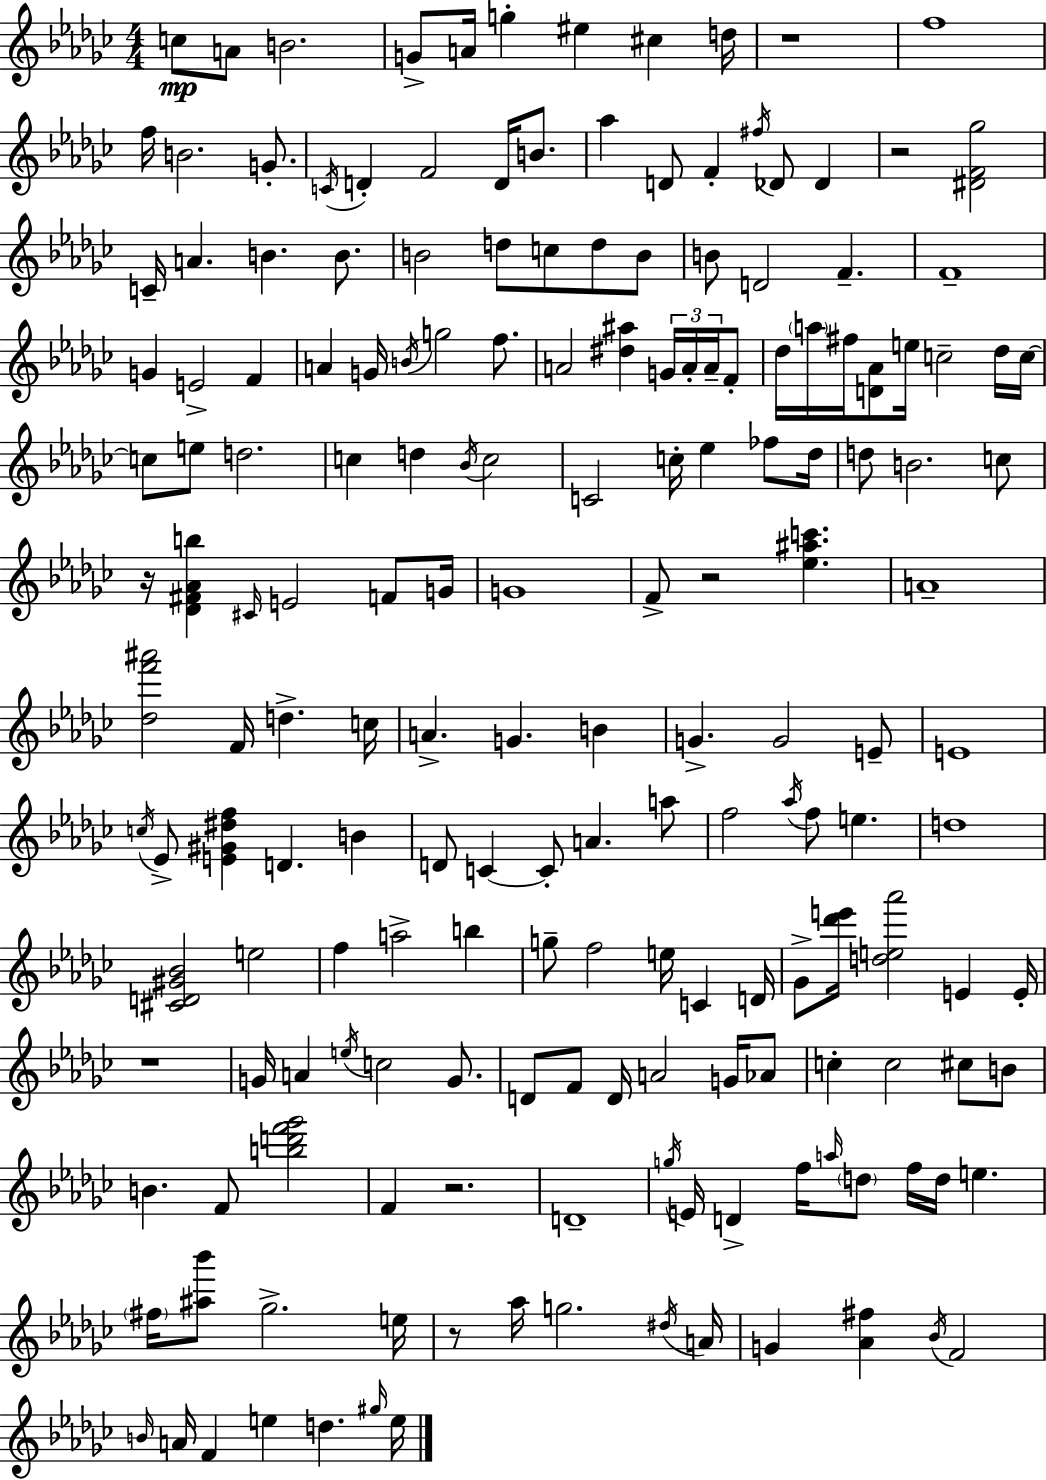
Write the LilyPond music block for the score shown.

{
  \clef treble
  \numericTimeSignature
  \time 4/4
  \key ees \minor
  c''8\mp a'8 b'2. | g'8-> a'16 g''4-. eis''4 cis''4 d''16 | r1 | f''1 | \break f''16 b'2. g'8.-. | \acciaccatura { c'16 } d'4-. f'2 d'16 b'8. | aes''4 d'8 f'4-. \acciaccatura { fis''16 } des'8 des'4 | r2 <dis' f' ges''>2 | \break c'16-- a'4. b'4. b'8. | b'2 d''8 c''8 d''8 b'8 | b'8 d'2 f'4.-- | f'1-- | \break g'4 e'2-> f'4 | a'4 g'16 \acciaccatura { b'16 } g''2 f''8. | a'2 <dis'' ais''>4 \tuplet 3/2 { g'16 a'16-. a'16-- } f'8-. | des''16 \parenthesize a''16 fis''16 <d' aes'>8 e''16 c''2-- des''16 c''16~ | \break c''8 e''8 d''2. | c''4 d''4 \acciaccatura { bes'16 } c''2 | c'2 c''16-. ees''4 fes''8 des''16 | d''8 b'2. c''8 | \break r16 <des' fis' aes' b''>4 \grace { cis'16 } e'2 f'8 g'16 | g'1 | f'8-> r2 <ees'' ais'' c'''>4. | a'1-- | \break <des'' f''' ais'''>2 f'16 d''4.-> c''16 | a'4.-> g'4. b'4 | g'4.-> g'2 e'8-- | e'1 | \break \acciaccatura { c''16 } ees'8-> <e' gis' dis'' f''>4 d'4. b'4 | d'8 c'4~ c'8-. a'4. a''8 | f''2 \acciaccatura { aes''16 } f''8 e''4. | d''1 | \break <cis' d' gis' bes'>2 e''2 | f''4 a''2-> b''4 | g''8-- f''2 e''16 c'4 d'16 | ges'8-> <des''' e'''>16 <d'' e'' aes'''>2 e'4 e'16-. | \break r1 | g'16 a'4 \acciaccatura { e''16 } c''2 g'8. | d'8 f'8 d'16 a'2 g'16 aes'8 | c''4-. c''2 cis''8 b'8 | \break b'4. f'8 <b'' d''' f''' ges'''>2 | f'4 r2. | d'1-- | \acciaccatura { g''16 } e'16 d'4-> f''16 \grace { a''16 } \parenthesize d''8 f''16 d''16 e''4. | \break \parenthesize fis''16 <ais'' bes'''>8 ges''2.-> e''16 | r8 aes''16 g''2. \acciaccatura { dis''16 } a'16 | g'4 <aes' fis''>4 \acciaccatura { bes'16 } f'2 | \grace { b'16 } a'16 f'4 e''4 d''4. \grace { gis''16 } e''16 | \break \bar "|."
}